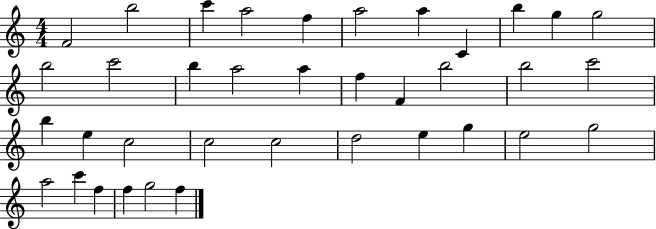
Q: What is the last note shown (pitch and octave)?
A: F5